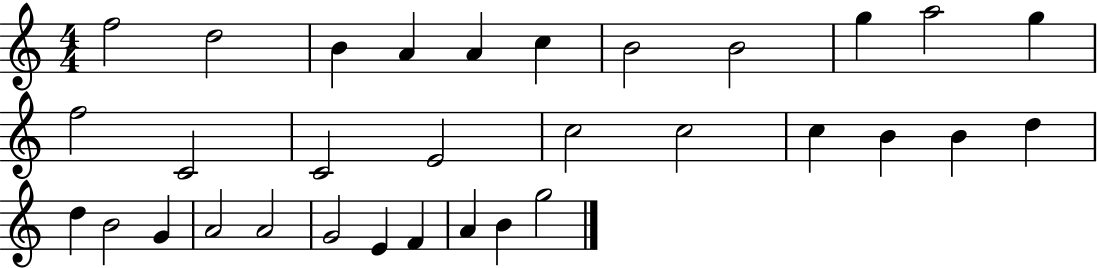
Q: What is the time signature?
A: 4/4